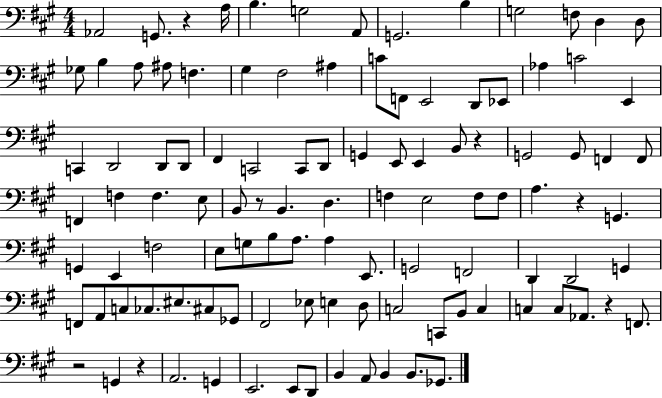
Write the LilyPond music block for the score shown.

{
  \clef bass
  \numericTimeSignature
  \time 4/4
  \key a \major
  aes,2 g,8. r4 a16 | b4. g2 a,8 | g,2. b4 | g2 f8 d4 d8 | \break ges8 b4 a8 ais8 f4. | gis4 fis2 ais4 | c'8 f,8 e,2 d,8 ees,8 | aes4 c'2 e,4 | \break c,4 d,2 d,8 d,8 | fis,4 c,2 c,8 d,8 | g,4 e,8 e,4 b,8 r4 | g,2 g,8 f,4 f,8 | \break f,4 f4 f4. e8 | b,8 r8 b,4. d4. | f4 e2 f8 f8 | a4. r4 g,4. | \break g,4 e,4 f2 | e8 g8 b8 a8. a4 e,8. | g,2 f,2 | d,4 d,2 g,4 | \break f,8 a,8 c8 ces8. eis8. cis8 ges,8 | fis,2 ees8 e4 d8 | c2 c,8 b,8 c4 | c4 c8 aes,8. r4 f,8. | \break r2 g,4 r4 | a,2. g,4 | e,2. e,8 d,8 | b,4 a,8 b,4 b,8. ges,8. | \break \bar "|."
}